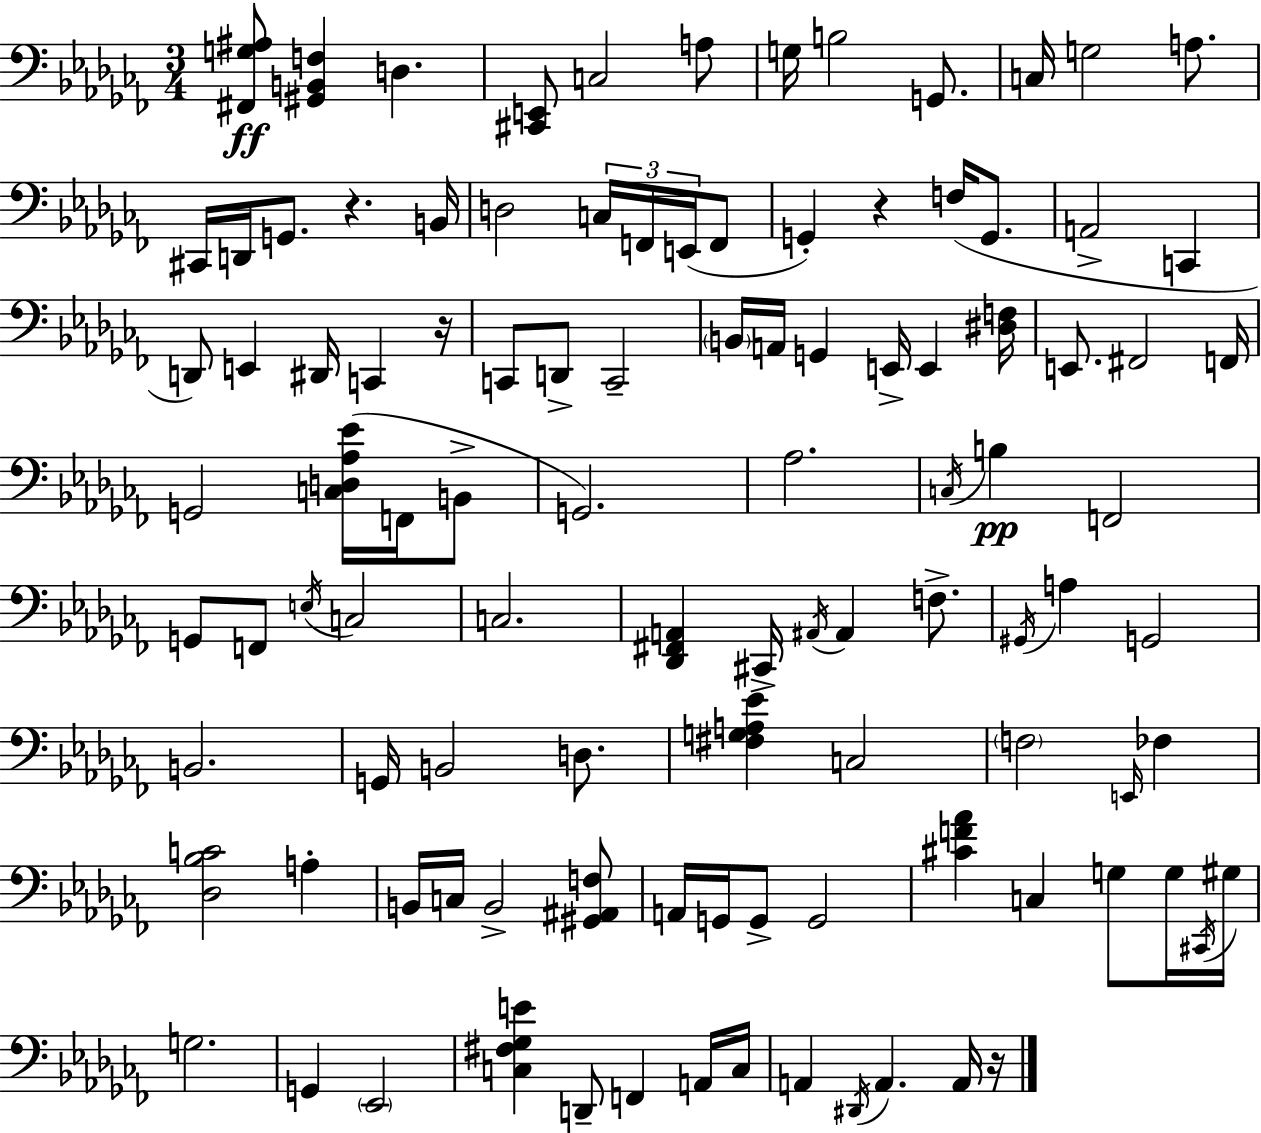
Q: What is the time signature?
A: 3/4